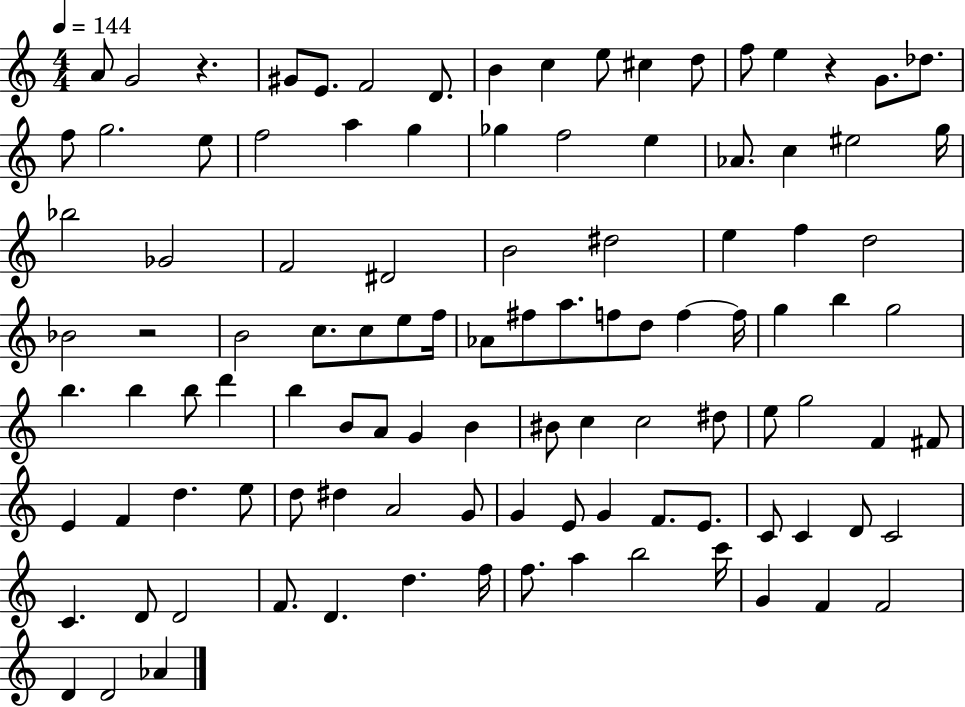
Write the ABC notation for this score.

X:1
T:
M:4/4
L:1/8
Q:1/4=144
K:C
A G4 z3 | ^G E3/2 F4 D3/2 | B2 c2 e ^c2 d | f e2 z2 G3/2 _d3/2 |
f g6 e | f4 a2 g2 | _g2 f4 e2 | _A3/2 c2 ^e4 g/2 |
_b4 _G4 | F4 ^D4 | B4 ^d4 | e2 f2 d4 |
_B4 z4 | B4 c3/2 c e f/2 | _A ^f =a3/2 =f d =f2- =f/2 | g2 b2 g4 |
b3 b2 b d'2 | b2 B A G2 B2 | ^B c2 c4 ^d | e g4 F2 ^F |
E2 F2 d3 e | d ^d2 A4 G | G2 E G2 F3/2 E3/2 | C C2 D C4 |
C3 D D4 | F3/2 D3 d3 f/2 | f3/2 a2 b4 c'/2 | G2 F2 F4 |
D2 D4 _A2 |]